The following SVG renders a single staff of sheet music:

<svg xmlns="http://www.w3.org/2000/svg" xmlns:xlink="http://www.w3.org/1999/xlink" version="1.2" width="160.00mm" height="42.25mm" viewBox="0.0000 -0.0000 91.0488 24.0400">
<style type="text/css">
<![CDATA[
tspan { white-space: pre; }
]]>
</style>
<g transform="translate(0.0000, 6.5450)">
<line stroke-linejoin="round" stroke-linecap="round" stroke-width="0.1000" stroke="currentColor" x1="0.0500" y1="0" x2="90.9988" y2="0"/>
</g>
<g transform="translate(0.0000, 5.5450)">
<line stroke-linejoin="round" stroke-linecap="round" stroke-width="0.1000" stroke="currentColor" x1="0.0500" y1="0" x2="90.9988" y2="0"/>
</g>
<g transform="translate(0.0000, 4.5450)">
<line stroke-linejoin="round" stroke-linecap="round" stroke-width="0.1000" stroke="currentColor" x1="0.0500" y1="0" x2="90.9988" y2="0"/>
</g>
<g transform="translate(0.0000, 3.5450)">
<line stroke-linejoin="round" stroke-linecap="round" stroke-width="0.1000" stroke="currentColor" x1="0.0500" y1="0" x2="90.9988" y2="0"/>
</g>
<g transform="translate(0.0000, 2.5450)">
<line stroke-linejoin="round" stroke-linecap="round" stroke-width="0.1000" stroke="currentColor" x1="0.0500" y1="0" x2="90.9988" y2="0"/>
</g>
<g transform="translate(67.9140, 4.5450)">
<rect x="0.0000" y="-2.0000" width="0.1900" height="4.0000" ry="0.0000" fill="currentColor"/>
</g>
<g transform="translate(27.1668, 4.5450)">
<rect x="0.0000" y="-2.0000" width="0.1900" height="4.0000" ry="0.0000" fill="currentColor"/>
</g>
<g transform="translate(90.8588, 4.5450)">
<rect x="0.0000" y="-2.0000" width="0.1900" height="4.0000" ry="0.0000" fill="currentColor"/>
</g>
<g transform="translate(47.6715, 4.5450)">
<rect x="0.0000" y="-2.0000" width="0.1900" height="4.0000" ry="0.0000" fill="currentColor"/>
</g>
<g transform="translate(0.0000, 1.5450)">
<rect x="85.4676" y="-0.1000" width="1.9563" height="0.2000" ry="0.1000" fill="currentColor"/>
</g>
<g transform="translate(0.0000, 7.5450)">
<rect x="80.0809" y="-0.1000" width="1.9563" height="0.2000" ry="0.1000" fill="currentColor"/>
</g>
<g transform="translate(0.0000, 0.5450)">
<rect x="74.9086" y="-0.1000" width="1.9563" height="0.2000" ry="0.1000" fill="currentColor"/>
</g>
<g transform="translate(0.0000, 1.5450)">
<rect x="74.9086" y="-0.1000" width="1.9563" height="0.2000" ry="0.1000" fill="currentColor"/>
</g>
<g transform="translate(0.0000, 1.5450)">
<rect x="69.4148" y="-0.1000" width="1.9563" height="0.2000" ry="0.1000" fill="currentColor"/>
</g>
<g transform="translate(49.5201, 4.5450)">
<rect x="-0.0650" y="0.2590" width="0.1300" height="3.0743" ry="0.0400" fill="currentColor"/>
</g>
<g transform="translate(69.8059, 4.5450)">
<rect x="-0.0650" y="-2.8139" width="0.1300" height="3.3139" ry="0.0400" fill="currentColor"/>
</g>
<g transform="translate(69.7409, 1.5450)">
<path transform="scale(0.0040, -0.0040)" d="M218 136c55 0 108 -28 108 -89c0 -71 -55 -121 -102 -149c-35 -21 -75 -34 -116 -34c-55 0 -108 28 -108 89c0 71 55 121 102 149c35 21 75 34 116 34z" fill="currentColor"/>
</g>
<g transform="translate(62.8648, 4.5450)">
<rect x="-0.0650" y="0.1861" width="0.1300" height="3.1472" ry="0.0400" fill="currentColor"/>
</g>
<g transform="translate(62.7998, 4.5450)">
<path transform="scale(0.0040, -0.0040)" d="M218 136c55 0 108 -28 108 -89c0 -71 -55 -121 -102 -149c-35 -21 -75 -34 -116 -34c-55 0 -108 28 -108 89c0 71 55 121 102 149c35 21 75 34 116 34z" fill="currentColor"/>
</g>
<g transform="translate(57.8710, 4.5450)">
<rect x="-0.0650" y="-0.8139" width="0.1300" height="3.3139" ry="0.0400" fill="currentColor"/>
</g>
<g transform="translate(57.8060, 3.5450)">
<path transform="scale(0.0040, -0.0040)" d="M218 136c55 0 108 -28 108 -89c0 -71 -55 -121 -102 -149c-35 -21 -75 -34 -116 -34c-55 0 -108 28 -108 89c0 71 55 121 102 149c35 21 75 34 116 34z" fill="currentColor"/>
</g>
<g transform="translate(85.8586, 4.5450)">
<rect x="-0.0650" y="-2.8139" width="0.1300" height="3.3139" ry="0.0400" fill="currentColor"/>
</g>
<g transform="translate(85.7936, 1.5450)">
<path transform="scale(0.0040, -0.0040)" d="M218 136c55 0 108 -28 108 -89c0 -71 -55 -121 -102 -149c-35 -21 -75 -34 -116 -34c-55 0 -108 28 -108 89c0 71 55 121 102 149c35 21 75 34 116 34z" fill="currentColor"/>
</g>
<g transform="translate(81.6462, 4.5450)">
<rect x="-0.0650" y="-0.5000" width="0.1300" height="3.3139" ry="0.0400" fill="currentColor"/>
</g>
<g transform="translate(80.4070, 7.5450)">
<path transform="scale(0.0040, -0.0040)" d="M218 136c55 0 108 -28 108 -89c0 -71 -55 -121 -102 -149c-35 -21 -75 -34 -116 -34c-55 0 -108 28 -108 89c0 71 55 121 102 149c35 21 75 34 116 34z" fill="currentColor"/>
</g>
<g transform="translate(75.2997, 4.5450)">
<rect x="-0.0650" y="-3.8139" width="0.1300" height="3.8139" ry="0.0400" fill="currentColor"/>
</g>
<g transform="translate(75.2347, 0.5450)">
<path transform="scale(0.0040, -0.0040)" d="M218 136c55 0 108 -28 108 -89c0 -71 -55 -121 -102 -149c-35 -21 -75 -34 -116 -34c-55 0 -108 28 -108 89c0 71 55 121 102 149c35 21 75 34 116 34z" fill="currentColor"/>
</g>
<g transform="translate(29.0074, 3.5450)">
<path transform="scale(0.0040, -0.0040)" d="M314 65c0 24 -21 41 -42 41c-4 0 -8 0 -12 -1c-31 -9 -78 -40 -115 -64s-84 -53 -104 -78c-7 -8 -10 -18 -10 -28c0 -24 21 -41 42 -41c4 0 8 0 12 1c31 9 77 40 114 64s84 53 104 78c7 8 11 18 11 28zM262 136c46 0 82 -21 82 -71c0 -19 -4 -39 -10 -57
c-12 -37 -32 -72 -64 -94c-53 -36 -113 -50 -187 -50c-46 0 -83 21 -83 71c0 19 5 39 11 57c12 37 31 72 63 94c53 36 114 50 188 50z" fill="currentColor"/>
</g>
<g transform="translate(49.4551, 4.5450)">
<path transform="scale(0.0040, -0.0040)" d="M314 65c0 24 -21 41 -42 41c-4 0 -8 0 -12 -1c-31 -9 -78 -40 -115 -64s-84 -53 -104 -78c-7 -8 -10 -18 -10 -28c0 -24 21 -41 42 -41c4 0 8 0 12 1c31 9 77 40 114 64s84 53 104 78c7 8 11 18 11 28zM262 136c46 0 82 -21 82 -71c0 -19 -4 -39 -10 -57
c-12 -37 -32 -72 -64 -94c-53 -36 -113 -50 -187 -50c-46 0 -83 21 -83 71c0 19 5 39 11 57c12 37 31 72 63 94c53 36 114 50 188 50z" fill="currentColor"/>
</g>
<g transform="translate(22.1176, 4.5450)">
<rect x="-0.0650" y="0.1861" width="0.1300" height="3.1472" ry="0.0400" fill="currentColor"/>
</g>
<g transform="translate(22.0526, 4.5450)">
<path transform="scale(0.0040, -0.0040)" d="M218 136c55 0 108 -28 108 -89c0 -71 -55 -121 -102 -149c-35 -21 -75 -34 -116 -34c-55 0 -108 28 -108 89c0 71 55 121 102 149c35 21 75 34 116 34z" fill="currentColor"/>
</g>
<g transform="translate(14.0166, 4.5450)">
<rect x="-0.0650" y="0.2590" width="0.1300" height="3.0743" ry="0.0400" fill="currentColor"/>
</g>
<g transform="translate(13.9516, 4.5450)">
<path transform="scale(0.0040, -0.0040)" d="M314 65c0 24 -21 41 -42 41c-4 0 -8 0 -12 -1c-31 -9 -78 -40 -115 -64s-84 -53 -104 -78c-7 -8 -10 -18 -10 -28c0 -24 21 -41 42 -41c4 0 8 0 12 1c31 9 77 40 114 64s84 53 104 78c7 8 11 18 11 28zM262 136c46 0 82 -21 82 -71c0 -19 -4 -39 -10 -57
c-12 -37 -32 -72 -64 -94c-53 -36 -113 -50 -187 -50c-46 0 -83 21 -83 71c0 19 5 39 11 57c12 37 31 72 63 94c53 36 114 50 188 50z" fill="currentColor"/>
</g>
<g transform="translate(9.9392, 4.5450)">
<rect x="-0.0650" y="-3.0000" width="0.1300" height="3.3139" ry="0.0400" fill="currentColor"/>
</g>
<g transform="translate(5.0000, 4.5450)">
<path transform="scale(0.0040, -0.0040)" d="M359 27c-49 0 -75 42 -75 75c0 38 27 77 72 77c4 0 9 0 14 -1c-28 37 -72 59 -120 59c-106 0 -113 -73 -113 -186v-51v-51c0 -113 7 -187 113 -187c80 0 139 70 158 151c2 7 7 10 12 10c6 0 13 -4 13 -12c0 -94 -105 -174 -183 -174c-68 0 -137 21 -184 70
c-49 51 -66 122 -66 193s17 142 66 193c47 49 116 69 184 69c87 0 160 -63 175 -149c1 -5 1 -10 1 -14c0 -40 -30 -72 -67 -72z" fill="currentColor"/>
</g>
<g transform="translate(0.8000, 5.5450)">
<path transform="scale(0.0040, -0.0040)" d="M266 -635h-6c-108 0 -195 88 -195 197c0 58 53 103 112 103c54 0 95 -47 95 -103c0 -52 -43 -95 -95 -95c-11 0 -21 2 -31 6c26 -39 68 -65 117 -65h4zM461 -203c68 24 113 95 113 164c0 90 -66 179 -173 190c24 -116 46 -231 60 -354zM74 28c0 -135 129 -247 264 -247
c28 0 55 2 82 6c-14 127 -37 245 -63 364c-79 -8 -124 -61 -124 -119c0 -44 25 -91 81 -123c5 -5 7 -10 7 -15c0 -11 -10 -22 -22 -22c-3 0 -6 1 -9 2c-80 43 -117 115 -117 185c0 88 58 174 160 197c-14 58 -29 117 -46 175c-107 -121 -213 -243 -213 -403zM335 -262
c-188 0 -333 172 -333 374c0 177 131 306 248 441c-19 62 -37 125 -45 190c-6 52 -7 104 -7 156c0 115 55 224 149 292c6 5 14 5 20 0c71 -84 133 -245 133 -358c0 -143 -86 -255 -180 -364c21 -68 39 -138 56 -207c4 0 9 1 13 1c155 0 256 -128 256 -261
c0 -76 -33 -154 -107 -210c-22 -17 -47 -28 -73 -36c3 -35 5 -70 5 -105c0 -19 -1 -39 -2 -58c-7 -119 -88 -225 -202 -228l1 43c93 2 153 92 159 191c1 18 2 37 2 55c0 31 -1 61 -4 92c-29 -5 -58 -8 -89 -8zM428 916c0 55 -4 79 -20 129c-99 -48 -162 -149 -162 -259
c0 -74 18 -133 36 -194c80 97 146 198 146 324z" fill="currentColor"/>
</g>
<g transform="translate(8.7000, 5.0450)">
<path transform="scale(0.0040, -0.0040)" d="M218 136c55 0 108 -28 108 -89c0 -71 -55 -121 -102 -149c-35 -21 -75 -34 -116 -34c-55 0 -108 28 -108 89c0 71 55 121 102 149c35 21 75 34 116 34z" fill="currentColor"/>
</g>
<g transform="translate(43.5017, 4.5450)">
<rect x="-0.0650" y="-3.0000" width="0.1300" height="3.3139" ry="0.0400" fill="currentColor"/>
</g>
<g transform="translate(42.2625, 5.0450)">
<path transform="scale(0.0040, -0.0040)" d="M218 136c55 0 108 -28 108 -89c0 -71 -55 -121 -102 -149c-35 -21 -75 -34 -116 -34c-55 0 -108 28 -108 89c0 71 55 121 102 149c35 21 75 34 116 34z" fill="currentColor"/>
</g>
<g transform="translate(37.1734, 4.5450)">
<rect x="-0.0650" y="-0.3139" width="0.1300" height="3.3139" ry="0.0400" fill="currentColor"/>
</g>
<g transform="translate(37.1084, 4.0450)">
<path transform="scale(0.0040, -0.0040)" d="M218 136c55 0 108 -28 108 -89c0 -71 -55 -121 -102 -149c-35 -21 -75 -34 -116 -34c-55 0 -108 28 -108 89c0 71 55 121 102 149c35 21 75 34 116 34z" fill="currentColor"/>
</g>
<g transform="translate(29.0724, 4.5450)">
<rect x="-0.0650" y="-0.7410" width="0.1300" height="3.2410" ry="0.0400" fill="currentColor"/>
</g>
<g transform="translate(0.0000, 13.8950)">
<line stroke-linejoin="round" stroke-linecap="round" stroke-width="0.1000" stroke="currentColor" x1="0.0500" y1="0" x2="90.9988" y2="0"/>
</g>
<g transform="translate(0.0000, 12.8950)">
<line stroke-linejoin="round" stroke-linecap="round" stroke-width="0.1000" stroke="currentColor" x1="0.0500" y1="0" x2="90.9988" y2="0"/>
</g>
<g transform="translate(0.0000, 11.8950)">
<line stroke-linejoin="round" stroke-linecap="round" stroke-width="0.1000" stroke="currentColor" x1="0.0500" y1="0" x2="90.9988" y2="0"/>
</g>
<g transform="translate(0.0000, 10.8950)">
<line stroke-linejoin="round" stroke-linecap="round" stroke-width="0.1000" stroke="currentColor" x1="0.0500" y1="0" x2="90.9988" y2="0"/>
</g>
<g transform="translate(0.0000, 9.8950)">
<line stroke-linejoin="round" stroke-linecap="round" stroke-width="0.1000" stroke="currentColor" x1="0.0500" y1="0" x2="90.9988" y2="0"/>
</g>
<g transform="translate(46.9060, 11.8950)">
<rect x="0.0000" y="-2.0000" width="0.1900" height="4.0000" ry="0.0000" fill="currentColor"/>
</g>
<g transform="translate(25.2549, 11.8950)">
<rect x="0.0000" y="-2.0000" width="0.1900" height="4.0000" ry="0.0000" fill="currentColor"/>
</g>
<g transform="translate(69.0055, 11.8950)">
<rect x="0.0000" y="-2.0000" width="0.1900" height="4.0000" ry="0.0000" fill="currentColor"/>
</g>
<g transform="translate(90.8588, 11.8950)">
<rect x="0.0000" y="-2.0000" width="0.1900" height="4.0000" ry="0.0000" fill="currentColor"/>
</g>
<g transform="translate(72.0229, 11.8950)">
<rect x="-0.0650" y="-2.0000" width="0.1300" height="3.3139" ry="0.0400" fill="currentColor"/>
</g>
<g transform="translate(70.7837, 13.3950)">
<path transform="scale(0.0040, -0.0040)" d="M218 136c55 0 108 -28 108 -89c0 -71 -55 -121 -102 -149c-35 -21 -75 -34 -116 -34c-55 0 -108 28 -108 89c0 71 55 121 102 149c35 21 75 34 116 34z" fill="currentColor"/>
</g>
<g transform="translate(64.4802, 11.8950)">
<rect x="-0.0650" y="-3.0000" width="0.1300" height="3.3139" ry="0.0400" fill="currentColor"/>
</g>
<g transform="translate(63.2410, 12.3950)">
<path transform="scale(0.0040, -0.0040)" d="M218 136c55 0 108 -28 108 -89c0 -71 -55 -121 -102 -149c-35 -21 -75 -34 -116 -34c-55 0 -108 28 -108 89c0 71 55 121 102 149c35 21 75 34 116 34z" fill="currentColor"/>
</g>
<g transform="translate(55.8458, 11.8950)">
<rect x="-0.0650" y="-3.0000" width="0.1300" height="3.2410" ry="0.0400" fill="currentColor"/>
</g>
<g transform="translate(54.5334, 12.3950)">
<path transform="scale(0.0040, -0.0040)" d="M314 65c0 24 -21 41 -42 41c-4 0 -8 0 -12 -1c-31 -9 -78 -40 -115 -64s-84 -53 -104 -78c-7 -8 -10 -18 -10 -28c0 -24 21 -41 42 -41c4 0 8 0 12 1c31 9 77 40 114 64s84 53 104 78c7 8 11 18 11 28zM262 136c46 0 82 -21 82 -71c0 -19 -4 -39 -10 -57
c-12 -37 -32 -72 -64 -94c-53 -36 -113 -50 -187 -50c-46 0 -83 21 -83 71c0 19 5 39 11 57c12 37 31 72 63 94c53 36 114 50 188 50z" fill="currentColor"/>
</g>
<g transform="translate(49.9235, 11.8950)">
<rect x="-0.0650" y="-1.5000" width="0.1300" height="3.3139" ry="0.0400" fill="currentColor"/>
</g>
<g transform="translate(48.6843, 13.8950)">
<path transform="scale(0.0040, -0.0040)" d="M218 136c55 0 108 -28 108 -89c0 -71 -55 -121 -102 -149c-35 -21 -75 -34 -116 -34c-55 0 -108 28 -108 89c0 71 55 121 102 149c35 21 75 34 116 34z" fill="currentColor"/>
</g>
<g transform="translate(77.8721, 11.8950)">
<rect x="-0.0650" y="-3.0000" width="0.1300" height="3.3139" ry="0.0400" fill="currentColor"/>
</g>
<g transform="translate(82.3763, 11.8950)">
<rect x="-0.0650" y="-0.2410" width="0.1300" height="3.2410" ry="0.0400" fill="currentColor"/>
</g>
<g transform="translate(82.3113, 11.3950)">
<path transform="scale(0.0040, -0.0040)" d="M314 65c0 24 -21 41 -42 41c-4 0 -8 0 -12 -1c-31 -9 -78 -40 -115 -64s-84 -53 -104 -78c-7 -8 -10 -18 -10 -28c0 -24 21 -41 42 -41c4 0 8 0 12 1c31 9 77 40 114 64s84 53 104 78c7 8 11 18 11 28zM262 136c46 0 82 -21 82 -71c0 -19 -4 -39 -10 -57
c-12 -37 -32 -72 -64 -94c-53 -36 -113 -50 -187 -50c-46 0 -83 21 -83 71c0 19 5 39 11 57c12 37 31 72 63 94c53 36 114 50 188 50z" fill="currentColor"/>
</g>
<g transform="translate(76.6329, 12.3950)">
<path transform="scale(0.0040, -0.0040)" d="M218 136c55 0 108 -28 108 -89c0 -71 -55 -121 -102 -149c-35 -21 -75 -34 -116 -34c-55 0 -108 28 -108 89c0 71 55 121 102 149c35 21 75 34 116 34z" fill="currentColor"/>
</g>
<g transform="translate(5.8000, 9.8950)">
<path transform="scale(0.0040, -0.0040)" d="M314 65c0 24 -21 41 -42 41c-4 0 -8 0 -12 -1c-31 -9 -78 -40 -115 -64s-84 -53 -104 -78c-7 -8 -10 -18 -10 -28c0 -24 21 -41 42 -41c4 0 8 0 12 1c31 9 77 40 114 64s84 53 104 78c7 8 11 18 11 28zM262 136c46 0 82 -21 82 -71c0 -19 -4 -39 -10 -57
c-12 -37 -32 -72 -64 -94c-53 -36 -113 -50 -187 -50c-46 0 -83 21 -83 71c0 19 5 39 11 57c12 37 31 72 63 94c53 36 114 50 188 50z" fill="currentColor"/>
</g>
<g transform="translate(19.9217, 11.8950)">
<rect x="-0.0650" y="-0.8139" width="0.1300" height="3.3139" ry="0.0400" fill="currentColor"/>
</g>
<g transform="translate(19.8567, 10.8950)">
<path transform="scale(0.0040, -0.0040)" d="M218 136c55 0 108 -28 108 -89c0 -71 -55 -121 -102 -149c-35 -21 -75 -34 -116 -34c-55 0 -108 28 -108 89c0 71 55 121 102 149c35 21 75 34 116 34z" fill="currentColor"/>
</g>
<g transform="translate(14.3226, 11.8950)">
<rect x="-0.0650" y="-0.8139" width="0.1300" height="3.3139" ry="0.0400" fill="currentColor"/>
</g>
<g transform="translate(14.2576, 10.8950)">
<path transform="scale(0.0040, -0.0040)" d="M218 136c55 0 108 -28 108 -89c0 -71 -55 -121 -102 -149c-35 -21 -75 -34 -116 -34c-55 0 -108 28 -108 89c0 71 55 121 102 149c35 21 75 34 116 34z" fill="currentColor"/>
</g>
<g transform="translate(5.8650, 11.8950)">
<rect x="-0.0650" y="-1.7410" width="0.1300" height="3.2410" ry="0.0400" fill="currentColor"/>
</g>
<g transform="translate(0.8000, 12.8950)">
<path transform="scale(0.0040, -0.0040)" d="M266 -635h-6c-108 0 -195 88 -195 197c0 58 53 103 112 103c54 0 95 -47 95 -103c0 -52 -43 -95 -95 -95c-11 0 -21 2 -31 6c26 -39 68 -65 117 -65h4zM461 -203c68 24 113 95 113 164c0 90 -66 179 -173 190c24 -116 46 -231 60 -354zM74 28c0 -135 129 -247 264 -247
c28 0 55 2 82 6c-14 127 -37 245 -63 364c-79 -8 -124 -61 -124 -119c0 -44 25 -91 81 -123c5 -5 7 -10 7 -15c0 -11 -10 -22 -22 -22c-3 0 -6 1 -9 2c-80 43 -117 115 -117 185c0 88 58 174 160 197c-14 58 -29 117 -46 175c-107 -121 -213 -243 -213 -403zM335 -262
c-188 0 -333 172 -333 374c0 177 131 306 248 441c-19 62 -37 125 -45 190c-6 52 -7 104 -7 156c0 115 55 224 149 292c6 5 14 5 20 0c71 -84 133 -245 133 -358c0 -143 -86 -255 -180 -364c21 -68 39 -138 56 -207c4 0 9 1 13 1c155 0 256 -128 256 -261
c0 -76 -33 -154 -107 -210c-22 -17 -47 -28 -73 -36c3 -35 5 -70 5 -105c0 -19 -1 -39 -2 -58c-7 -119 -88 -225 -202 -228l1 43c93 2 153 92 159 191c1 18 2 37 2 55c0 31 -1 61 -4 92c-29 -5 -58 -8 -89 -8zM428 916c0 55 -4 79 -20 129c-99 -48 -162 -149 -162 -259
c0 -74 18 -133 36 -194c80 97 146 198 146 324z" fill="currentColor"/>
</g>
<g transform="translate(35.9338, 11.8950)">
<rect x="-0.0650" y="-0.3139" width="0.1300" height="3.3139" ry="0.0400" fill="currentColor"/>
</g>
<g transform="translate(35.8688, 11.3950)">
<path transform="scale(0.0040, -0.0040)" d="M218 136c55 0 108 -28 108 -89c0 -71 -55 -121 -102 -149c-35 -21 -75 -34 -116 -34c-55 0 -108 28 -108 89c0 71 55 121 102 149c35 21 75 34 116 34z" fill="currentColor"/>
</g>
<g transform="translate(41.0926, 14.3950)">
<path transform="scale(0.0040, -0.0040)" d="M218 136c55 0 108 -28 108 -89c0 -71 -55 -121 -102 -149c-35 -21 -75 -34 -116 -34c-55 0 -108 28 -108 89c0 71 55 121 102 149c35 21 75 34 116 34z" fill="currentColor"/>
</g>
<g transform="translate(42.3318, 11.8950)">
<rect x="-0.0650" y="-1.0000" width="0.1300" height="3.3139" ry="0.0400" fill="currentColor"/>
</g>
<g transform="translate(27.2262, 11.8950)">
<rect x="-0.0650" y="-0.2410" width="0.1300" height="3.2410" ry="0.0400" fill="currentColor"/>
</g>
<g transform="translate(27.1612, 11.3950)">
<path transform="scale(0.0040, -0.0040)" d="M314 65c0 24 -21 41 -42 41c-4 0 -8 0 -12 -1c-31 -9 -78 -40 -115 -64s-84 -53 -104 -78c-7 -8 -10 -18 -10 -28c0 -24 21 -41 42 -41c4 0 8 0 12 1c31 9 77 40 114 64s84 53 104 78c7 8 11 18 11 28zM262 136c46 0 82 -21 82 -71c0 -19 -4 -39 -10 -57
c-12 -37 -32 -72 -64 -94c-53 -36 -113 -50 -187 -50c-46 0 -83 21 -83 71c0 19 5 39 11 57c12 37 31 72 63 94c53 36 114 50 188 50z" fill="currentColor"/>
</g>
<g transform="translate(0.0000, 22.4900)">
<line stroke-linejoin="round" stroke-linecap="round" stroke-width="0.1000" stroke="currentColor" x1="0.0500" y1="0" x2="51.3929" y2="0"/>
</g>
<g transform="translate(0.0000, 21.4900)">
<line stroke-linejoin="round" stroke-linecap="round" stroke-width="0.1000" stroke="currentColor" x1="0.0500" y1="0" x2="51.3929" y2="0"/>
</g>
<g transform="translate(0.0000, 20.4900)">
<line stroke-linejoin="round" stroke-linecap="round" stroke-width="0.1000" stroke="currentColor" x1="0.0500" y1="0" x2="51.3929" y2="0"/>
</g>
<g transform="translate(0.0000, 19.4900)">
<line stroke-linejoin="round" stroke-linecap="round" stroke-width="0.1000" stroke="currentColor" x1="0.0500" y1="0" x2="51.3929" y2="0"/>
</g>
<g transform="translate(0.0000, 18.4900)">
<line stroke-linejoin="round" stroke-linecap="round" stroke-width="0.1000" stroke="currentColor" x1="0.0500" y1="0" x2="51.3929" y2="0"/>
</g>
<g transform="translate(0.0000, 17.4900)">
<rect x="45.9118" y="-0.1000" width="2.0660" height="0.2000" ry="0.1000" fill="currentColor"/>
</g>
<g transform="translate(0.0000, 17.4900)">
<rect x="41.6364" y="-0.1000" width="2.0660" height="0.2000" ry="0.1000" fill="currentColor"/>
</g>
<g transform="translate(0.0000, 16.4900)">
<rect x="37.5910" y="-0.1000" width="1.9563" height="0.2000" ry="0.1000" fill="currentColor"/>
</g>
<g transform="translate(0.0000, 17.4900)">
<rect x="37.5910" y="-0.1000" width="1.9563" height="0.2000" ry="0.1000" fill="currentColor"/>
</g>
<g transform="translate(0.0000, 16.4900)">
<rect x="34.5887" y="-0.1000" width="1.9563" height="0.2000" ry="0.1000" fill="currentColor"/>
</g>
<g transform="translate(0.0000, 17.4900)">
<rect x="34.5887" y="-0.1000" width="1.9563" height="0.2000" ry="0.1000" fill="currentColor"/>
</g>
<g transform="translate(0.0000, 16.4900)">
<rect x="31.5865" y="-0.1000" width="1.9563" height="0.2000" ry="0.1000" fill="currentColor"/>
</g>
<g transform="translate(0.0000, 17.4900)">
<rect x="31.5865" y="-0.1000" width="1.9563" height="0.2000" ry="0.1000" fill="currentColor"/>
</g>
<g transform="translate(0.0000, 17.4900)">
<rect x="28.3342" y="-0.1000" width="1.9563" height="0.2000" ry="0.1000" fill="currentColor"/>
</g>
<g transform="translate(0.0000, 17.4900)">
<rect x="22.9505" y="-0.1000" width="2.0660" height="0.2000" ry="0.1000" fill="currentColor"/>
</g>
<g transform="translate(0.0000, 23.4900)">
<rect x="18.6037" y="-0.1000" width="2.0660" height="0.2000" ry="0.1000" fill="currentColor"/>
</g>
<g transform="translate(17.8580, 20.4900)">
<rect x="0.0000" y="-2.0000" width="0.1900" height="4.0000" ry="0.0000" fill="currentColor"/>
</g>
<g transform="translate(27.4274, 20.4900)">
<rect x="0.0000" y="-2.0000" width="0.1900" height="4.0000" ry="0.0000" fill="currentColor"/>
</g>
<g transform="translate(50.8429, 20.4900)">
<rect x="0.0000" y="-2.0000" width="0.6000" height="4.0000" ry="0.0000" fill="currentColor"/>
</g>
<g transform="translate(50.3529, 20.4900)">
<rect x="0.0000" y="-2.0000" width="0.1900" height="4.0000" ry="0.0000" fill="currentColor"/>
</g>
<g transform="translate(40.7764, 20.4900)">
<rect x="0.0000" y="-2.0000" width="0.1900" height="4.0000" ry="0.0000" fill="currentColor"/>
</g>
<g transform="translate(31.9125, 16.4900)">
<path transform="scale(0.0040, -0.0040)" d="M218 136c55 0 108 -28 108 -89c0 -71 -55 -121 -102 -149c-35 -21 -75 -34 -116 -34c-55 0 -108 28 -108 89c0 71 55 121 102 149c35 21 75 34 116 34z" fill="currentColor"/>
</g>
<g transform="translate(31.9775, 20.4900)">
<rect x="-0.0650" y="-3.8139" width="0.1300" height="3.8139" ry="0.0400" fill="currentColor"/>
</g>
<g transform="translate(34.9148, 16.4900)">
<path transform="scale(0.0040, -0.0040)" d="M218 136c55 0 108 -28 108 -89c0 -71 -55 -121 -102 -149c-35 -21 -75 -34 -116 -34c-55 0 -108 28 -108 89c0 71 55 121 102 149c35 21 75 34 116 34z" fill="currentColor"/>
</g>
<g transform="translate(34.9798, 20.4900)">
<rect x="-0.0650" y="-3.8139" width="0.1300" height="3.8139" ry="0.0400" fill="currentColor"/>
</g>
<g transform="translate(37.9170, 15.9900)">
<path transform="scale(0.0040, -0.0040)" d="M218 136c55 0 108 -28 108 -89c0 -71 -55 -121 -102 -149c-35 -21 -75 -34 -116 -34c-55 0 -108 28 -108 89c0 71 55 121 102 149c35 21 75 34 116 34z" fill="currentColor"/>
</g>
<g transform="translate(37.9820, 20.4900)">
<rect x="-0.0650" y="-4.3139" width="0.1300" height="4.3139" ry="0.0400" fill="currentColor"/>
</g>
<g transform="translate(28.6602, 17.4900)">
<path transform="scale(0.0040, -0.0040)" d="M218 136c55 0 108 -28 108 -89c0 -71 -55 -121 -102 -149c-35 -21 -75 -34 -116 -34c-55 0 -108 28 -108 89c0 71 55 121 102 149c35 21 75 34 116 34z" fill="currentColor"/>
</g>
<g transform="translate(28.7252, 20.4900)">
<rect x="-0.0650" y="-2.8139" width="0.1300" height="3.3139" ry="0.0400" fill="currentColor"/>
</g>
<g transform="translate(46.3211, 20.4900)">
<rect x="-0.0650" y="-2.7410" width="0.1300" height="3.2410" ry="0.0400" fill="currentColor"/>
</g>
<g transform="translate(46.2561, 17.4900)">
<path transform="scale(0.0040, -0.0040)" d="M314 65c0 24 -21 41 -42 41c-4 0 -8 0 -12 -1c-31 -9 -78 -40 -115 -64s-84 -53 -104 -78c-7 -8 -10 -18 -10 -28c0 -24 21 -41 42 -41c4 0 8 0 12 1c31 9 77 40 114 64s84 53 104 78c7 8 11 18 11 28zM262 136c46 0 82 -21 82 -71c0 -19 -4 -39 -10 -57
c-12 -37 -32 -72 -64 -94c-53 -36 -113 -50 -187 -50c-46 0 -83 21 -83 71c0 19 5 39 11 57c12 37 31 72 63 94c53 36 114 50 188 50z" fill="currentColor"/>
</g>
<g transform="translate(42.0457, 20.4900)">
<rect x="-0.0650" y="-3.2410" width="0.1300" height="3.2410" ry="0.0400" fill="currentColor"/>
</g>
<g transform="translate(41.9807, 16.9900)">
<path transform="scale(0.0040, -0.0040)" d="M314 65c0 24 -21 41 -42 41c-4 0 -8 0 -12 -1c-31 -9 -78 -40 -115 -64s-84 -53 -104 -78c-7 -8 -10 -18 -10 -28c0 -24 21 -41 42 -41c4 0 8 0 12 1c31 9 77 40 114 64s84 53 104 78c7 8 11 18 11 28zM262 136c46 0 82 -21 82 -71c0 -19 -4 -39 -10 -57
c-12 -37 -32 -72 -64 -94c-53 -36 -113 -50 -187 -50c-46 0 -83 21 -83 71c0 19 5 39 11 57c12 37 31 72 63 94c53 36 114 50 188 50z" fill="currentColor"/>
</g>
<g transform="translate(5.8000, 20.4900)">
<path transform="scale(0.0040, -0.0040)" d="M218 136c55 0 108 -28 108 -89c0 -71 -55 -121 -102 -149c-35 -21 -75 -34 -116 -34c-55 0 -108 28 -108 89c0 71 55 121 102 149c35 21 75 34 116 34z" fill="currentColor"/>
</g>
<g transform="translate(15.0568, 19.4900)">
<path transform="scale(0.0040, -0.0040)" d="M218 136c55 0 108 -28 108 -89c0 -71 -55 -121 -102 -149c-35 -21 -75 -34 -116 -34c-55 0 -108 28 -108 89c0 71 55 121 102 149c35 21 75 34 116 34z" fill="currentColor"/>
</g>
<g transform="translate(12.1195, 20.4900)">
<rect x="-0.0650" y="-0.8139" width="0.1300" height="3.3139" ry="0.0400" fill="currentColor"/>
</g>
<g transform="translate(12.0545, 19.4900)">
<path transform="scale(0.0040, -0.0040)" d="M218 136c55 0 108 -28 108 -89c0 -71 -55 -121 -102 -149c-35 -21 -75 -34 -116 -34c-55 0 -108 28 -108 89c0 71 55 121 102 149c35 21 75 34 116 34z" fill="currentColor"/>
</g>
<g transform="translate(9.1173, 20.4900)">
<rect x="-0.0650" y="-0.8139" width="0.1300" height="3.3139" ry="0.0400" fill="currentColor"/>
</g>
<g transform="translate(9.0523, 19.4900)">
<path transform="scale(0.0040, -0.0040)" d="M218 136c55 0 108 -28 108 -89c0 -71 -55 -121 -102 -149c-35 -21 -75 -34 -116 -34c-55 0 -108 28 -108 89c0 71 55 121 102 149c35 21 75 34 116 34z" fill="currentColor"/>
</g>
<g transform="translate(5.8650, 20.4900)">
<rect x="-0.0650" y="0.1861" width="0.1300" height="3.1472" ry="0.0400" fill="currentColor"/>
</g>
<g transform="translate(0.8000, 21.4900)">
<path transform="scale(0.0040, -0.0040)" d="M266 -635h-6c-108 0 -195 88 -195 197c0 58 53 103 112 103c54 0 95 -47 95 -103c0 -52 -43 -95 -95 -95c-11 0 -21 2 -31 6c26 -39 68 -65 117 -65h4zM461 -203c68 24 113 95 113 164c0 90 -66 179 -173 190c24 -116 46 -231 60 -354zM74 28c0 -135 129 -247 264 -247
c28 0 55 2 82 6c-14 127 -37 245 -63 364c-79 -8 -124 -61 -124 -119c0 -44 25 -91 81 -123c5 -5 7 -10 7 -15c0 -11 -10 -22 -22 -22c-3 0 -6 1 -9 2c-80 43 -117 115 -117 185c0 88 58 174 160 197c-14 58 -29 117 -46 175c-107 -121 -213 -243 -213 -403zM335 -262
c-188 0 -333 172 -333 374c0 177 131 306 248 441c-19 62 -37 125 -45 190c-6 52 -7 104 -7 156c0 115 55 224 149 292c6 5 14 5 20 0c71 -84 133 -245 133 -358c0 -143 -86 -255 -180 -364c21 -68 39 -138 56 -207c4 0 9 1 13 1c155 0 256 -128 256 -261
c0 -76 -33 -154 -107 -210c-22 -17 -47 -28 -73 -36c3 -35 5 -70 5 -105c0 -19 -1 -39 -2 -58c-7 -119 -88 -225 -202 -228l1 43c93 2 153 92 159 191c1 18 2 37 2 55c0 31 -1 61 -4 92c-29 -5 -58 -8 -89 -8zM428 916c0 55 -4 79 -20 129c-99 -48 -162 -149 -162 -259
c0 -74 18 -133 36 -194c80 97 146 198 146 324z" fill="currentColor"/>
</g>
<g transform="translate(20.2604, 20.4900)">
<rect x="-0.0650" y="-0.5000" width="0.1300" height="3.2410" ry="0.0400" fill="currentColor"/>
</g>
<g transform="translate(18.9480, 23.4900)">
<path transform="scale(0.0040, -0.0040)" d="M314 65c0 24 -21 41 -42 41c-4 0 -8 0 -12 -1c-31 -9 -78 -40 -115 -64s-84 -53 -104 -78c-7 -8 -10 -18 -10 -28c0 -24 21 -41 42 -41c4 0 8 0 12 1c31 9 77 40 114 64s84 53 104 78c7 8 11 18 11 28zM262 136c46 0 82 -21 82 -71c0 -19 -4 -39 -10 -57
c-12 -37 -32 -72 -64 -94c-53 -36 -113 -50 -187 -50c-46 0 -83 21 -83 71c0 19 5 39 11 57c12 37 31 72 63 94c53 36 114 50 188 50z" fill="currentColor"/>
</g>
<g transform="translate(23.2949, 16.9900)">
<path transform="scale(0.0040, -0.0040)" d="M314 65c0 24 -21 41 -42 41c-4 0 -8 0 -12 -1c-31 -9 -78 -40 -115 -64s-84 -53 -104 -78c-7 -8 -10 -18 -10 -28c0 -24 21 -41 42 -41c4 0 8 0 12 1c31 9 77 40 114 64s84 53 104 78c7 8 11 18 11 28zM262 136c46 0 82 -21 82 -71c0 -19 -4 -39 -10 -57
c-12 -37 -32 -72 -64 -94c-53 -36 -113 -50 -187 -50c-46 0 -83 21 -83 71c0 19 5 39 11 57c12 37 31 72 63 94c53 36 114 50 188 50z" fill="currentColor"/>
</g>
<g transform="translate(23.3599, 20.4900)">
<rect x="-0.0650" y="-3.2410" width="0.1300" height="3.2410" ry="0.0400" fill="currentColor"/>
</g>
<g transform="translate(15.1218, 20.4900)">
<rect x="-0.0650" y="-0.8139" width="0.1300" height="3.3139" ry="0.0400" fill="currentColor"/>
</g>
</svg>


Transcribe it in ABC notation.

X:1
T:
M:C
L:1/8
K:C
A2 B4 B2 | d4 c2 A2 | B4 d2 B2 | a2 c'2 C2 a2 |
f4 d2 d2 | c4 c2 D2 | E2 A4 A2 | F2 A2 c4 |
B2 d2 d2 d2 | C4 b4 | a2 c'2 c'2 d'2 | b4 a4 |]